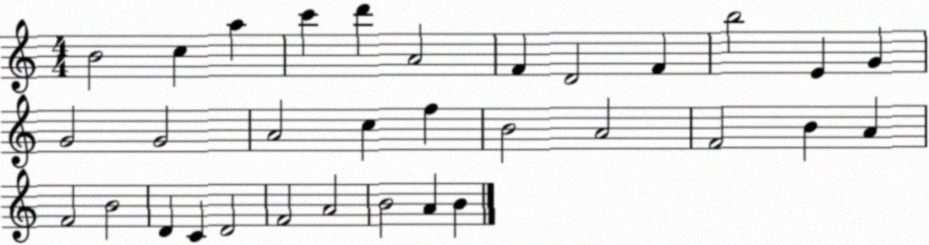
X:1
T:
M:4/4
L:1/8
K:C
B4 c2 a2 | c'2 d'2 A4 | F2 D4 F2 | b4 E2 G2 |
G4 G4 | A4 c2 f2 | B4 A4 | F4 B2 A2 |
F4 B4 | D2 C2 D4 | F4 A4 | B4 A2 B2 |]